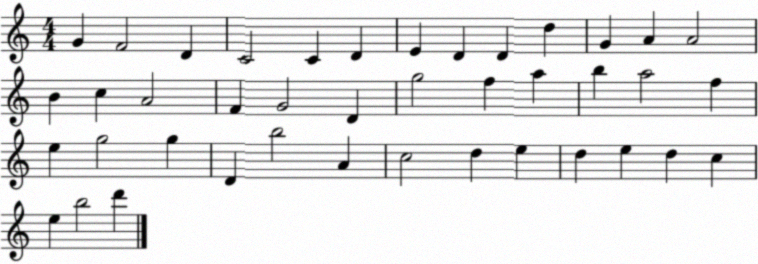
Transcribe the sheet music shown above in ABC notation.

X:1
T:
M:4/4
L:1/8
K:C
G2 F4 D2 | C4 C2 D2 | E2 D2 D2 d2 | G2 A2 A4 |
B2 c2 A4 | F2 G4 D2 | g4 f2 a2 | b2 a4 f2 |
e2 g4 g2 | D2 b4 A2 | c4 d2 e2 | d2 e2 d2 c2 |
e2 b4 d'2 |]